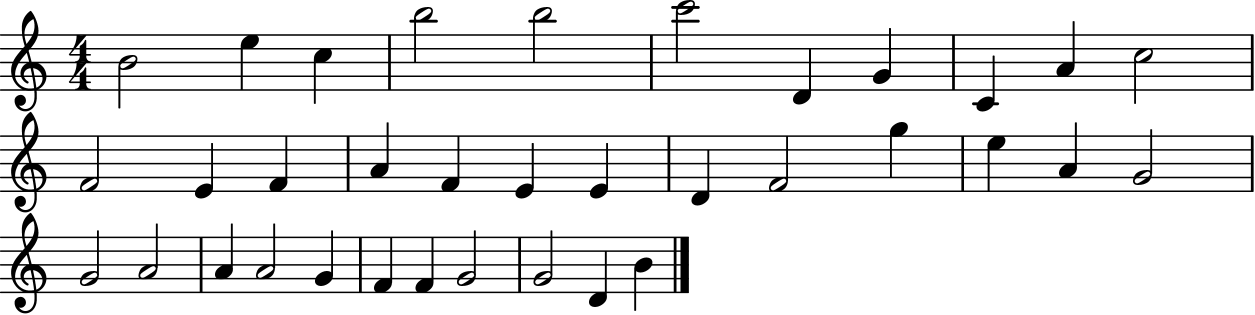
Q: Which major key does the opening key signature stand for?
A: C major